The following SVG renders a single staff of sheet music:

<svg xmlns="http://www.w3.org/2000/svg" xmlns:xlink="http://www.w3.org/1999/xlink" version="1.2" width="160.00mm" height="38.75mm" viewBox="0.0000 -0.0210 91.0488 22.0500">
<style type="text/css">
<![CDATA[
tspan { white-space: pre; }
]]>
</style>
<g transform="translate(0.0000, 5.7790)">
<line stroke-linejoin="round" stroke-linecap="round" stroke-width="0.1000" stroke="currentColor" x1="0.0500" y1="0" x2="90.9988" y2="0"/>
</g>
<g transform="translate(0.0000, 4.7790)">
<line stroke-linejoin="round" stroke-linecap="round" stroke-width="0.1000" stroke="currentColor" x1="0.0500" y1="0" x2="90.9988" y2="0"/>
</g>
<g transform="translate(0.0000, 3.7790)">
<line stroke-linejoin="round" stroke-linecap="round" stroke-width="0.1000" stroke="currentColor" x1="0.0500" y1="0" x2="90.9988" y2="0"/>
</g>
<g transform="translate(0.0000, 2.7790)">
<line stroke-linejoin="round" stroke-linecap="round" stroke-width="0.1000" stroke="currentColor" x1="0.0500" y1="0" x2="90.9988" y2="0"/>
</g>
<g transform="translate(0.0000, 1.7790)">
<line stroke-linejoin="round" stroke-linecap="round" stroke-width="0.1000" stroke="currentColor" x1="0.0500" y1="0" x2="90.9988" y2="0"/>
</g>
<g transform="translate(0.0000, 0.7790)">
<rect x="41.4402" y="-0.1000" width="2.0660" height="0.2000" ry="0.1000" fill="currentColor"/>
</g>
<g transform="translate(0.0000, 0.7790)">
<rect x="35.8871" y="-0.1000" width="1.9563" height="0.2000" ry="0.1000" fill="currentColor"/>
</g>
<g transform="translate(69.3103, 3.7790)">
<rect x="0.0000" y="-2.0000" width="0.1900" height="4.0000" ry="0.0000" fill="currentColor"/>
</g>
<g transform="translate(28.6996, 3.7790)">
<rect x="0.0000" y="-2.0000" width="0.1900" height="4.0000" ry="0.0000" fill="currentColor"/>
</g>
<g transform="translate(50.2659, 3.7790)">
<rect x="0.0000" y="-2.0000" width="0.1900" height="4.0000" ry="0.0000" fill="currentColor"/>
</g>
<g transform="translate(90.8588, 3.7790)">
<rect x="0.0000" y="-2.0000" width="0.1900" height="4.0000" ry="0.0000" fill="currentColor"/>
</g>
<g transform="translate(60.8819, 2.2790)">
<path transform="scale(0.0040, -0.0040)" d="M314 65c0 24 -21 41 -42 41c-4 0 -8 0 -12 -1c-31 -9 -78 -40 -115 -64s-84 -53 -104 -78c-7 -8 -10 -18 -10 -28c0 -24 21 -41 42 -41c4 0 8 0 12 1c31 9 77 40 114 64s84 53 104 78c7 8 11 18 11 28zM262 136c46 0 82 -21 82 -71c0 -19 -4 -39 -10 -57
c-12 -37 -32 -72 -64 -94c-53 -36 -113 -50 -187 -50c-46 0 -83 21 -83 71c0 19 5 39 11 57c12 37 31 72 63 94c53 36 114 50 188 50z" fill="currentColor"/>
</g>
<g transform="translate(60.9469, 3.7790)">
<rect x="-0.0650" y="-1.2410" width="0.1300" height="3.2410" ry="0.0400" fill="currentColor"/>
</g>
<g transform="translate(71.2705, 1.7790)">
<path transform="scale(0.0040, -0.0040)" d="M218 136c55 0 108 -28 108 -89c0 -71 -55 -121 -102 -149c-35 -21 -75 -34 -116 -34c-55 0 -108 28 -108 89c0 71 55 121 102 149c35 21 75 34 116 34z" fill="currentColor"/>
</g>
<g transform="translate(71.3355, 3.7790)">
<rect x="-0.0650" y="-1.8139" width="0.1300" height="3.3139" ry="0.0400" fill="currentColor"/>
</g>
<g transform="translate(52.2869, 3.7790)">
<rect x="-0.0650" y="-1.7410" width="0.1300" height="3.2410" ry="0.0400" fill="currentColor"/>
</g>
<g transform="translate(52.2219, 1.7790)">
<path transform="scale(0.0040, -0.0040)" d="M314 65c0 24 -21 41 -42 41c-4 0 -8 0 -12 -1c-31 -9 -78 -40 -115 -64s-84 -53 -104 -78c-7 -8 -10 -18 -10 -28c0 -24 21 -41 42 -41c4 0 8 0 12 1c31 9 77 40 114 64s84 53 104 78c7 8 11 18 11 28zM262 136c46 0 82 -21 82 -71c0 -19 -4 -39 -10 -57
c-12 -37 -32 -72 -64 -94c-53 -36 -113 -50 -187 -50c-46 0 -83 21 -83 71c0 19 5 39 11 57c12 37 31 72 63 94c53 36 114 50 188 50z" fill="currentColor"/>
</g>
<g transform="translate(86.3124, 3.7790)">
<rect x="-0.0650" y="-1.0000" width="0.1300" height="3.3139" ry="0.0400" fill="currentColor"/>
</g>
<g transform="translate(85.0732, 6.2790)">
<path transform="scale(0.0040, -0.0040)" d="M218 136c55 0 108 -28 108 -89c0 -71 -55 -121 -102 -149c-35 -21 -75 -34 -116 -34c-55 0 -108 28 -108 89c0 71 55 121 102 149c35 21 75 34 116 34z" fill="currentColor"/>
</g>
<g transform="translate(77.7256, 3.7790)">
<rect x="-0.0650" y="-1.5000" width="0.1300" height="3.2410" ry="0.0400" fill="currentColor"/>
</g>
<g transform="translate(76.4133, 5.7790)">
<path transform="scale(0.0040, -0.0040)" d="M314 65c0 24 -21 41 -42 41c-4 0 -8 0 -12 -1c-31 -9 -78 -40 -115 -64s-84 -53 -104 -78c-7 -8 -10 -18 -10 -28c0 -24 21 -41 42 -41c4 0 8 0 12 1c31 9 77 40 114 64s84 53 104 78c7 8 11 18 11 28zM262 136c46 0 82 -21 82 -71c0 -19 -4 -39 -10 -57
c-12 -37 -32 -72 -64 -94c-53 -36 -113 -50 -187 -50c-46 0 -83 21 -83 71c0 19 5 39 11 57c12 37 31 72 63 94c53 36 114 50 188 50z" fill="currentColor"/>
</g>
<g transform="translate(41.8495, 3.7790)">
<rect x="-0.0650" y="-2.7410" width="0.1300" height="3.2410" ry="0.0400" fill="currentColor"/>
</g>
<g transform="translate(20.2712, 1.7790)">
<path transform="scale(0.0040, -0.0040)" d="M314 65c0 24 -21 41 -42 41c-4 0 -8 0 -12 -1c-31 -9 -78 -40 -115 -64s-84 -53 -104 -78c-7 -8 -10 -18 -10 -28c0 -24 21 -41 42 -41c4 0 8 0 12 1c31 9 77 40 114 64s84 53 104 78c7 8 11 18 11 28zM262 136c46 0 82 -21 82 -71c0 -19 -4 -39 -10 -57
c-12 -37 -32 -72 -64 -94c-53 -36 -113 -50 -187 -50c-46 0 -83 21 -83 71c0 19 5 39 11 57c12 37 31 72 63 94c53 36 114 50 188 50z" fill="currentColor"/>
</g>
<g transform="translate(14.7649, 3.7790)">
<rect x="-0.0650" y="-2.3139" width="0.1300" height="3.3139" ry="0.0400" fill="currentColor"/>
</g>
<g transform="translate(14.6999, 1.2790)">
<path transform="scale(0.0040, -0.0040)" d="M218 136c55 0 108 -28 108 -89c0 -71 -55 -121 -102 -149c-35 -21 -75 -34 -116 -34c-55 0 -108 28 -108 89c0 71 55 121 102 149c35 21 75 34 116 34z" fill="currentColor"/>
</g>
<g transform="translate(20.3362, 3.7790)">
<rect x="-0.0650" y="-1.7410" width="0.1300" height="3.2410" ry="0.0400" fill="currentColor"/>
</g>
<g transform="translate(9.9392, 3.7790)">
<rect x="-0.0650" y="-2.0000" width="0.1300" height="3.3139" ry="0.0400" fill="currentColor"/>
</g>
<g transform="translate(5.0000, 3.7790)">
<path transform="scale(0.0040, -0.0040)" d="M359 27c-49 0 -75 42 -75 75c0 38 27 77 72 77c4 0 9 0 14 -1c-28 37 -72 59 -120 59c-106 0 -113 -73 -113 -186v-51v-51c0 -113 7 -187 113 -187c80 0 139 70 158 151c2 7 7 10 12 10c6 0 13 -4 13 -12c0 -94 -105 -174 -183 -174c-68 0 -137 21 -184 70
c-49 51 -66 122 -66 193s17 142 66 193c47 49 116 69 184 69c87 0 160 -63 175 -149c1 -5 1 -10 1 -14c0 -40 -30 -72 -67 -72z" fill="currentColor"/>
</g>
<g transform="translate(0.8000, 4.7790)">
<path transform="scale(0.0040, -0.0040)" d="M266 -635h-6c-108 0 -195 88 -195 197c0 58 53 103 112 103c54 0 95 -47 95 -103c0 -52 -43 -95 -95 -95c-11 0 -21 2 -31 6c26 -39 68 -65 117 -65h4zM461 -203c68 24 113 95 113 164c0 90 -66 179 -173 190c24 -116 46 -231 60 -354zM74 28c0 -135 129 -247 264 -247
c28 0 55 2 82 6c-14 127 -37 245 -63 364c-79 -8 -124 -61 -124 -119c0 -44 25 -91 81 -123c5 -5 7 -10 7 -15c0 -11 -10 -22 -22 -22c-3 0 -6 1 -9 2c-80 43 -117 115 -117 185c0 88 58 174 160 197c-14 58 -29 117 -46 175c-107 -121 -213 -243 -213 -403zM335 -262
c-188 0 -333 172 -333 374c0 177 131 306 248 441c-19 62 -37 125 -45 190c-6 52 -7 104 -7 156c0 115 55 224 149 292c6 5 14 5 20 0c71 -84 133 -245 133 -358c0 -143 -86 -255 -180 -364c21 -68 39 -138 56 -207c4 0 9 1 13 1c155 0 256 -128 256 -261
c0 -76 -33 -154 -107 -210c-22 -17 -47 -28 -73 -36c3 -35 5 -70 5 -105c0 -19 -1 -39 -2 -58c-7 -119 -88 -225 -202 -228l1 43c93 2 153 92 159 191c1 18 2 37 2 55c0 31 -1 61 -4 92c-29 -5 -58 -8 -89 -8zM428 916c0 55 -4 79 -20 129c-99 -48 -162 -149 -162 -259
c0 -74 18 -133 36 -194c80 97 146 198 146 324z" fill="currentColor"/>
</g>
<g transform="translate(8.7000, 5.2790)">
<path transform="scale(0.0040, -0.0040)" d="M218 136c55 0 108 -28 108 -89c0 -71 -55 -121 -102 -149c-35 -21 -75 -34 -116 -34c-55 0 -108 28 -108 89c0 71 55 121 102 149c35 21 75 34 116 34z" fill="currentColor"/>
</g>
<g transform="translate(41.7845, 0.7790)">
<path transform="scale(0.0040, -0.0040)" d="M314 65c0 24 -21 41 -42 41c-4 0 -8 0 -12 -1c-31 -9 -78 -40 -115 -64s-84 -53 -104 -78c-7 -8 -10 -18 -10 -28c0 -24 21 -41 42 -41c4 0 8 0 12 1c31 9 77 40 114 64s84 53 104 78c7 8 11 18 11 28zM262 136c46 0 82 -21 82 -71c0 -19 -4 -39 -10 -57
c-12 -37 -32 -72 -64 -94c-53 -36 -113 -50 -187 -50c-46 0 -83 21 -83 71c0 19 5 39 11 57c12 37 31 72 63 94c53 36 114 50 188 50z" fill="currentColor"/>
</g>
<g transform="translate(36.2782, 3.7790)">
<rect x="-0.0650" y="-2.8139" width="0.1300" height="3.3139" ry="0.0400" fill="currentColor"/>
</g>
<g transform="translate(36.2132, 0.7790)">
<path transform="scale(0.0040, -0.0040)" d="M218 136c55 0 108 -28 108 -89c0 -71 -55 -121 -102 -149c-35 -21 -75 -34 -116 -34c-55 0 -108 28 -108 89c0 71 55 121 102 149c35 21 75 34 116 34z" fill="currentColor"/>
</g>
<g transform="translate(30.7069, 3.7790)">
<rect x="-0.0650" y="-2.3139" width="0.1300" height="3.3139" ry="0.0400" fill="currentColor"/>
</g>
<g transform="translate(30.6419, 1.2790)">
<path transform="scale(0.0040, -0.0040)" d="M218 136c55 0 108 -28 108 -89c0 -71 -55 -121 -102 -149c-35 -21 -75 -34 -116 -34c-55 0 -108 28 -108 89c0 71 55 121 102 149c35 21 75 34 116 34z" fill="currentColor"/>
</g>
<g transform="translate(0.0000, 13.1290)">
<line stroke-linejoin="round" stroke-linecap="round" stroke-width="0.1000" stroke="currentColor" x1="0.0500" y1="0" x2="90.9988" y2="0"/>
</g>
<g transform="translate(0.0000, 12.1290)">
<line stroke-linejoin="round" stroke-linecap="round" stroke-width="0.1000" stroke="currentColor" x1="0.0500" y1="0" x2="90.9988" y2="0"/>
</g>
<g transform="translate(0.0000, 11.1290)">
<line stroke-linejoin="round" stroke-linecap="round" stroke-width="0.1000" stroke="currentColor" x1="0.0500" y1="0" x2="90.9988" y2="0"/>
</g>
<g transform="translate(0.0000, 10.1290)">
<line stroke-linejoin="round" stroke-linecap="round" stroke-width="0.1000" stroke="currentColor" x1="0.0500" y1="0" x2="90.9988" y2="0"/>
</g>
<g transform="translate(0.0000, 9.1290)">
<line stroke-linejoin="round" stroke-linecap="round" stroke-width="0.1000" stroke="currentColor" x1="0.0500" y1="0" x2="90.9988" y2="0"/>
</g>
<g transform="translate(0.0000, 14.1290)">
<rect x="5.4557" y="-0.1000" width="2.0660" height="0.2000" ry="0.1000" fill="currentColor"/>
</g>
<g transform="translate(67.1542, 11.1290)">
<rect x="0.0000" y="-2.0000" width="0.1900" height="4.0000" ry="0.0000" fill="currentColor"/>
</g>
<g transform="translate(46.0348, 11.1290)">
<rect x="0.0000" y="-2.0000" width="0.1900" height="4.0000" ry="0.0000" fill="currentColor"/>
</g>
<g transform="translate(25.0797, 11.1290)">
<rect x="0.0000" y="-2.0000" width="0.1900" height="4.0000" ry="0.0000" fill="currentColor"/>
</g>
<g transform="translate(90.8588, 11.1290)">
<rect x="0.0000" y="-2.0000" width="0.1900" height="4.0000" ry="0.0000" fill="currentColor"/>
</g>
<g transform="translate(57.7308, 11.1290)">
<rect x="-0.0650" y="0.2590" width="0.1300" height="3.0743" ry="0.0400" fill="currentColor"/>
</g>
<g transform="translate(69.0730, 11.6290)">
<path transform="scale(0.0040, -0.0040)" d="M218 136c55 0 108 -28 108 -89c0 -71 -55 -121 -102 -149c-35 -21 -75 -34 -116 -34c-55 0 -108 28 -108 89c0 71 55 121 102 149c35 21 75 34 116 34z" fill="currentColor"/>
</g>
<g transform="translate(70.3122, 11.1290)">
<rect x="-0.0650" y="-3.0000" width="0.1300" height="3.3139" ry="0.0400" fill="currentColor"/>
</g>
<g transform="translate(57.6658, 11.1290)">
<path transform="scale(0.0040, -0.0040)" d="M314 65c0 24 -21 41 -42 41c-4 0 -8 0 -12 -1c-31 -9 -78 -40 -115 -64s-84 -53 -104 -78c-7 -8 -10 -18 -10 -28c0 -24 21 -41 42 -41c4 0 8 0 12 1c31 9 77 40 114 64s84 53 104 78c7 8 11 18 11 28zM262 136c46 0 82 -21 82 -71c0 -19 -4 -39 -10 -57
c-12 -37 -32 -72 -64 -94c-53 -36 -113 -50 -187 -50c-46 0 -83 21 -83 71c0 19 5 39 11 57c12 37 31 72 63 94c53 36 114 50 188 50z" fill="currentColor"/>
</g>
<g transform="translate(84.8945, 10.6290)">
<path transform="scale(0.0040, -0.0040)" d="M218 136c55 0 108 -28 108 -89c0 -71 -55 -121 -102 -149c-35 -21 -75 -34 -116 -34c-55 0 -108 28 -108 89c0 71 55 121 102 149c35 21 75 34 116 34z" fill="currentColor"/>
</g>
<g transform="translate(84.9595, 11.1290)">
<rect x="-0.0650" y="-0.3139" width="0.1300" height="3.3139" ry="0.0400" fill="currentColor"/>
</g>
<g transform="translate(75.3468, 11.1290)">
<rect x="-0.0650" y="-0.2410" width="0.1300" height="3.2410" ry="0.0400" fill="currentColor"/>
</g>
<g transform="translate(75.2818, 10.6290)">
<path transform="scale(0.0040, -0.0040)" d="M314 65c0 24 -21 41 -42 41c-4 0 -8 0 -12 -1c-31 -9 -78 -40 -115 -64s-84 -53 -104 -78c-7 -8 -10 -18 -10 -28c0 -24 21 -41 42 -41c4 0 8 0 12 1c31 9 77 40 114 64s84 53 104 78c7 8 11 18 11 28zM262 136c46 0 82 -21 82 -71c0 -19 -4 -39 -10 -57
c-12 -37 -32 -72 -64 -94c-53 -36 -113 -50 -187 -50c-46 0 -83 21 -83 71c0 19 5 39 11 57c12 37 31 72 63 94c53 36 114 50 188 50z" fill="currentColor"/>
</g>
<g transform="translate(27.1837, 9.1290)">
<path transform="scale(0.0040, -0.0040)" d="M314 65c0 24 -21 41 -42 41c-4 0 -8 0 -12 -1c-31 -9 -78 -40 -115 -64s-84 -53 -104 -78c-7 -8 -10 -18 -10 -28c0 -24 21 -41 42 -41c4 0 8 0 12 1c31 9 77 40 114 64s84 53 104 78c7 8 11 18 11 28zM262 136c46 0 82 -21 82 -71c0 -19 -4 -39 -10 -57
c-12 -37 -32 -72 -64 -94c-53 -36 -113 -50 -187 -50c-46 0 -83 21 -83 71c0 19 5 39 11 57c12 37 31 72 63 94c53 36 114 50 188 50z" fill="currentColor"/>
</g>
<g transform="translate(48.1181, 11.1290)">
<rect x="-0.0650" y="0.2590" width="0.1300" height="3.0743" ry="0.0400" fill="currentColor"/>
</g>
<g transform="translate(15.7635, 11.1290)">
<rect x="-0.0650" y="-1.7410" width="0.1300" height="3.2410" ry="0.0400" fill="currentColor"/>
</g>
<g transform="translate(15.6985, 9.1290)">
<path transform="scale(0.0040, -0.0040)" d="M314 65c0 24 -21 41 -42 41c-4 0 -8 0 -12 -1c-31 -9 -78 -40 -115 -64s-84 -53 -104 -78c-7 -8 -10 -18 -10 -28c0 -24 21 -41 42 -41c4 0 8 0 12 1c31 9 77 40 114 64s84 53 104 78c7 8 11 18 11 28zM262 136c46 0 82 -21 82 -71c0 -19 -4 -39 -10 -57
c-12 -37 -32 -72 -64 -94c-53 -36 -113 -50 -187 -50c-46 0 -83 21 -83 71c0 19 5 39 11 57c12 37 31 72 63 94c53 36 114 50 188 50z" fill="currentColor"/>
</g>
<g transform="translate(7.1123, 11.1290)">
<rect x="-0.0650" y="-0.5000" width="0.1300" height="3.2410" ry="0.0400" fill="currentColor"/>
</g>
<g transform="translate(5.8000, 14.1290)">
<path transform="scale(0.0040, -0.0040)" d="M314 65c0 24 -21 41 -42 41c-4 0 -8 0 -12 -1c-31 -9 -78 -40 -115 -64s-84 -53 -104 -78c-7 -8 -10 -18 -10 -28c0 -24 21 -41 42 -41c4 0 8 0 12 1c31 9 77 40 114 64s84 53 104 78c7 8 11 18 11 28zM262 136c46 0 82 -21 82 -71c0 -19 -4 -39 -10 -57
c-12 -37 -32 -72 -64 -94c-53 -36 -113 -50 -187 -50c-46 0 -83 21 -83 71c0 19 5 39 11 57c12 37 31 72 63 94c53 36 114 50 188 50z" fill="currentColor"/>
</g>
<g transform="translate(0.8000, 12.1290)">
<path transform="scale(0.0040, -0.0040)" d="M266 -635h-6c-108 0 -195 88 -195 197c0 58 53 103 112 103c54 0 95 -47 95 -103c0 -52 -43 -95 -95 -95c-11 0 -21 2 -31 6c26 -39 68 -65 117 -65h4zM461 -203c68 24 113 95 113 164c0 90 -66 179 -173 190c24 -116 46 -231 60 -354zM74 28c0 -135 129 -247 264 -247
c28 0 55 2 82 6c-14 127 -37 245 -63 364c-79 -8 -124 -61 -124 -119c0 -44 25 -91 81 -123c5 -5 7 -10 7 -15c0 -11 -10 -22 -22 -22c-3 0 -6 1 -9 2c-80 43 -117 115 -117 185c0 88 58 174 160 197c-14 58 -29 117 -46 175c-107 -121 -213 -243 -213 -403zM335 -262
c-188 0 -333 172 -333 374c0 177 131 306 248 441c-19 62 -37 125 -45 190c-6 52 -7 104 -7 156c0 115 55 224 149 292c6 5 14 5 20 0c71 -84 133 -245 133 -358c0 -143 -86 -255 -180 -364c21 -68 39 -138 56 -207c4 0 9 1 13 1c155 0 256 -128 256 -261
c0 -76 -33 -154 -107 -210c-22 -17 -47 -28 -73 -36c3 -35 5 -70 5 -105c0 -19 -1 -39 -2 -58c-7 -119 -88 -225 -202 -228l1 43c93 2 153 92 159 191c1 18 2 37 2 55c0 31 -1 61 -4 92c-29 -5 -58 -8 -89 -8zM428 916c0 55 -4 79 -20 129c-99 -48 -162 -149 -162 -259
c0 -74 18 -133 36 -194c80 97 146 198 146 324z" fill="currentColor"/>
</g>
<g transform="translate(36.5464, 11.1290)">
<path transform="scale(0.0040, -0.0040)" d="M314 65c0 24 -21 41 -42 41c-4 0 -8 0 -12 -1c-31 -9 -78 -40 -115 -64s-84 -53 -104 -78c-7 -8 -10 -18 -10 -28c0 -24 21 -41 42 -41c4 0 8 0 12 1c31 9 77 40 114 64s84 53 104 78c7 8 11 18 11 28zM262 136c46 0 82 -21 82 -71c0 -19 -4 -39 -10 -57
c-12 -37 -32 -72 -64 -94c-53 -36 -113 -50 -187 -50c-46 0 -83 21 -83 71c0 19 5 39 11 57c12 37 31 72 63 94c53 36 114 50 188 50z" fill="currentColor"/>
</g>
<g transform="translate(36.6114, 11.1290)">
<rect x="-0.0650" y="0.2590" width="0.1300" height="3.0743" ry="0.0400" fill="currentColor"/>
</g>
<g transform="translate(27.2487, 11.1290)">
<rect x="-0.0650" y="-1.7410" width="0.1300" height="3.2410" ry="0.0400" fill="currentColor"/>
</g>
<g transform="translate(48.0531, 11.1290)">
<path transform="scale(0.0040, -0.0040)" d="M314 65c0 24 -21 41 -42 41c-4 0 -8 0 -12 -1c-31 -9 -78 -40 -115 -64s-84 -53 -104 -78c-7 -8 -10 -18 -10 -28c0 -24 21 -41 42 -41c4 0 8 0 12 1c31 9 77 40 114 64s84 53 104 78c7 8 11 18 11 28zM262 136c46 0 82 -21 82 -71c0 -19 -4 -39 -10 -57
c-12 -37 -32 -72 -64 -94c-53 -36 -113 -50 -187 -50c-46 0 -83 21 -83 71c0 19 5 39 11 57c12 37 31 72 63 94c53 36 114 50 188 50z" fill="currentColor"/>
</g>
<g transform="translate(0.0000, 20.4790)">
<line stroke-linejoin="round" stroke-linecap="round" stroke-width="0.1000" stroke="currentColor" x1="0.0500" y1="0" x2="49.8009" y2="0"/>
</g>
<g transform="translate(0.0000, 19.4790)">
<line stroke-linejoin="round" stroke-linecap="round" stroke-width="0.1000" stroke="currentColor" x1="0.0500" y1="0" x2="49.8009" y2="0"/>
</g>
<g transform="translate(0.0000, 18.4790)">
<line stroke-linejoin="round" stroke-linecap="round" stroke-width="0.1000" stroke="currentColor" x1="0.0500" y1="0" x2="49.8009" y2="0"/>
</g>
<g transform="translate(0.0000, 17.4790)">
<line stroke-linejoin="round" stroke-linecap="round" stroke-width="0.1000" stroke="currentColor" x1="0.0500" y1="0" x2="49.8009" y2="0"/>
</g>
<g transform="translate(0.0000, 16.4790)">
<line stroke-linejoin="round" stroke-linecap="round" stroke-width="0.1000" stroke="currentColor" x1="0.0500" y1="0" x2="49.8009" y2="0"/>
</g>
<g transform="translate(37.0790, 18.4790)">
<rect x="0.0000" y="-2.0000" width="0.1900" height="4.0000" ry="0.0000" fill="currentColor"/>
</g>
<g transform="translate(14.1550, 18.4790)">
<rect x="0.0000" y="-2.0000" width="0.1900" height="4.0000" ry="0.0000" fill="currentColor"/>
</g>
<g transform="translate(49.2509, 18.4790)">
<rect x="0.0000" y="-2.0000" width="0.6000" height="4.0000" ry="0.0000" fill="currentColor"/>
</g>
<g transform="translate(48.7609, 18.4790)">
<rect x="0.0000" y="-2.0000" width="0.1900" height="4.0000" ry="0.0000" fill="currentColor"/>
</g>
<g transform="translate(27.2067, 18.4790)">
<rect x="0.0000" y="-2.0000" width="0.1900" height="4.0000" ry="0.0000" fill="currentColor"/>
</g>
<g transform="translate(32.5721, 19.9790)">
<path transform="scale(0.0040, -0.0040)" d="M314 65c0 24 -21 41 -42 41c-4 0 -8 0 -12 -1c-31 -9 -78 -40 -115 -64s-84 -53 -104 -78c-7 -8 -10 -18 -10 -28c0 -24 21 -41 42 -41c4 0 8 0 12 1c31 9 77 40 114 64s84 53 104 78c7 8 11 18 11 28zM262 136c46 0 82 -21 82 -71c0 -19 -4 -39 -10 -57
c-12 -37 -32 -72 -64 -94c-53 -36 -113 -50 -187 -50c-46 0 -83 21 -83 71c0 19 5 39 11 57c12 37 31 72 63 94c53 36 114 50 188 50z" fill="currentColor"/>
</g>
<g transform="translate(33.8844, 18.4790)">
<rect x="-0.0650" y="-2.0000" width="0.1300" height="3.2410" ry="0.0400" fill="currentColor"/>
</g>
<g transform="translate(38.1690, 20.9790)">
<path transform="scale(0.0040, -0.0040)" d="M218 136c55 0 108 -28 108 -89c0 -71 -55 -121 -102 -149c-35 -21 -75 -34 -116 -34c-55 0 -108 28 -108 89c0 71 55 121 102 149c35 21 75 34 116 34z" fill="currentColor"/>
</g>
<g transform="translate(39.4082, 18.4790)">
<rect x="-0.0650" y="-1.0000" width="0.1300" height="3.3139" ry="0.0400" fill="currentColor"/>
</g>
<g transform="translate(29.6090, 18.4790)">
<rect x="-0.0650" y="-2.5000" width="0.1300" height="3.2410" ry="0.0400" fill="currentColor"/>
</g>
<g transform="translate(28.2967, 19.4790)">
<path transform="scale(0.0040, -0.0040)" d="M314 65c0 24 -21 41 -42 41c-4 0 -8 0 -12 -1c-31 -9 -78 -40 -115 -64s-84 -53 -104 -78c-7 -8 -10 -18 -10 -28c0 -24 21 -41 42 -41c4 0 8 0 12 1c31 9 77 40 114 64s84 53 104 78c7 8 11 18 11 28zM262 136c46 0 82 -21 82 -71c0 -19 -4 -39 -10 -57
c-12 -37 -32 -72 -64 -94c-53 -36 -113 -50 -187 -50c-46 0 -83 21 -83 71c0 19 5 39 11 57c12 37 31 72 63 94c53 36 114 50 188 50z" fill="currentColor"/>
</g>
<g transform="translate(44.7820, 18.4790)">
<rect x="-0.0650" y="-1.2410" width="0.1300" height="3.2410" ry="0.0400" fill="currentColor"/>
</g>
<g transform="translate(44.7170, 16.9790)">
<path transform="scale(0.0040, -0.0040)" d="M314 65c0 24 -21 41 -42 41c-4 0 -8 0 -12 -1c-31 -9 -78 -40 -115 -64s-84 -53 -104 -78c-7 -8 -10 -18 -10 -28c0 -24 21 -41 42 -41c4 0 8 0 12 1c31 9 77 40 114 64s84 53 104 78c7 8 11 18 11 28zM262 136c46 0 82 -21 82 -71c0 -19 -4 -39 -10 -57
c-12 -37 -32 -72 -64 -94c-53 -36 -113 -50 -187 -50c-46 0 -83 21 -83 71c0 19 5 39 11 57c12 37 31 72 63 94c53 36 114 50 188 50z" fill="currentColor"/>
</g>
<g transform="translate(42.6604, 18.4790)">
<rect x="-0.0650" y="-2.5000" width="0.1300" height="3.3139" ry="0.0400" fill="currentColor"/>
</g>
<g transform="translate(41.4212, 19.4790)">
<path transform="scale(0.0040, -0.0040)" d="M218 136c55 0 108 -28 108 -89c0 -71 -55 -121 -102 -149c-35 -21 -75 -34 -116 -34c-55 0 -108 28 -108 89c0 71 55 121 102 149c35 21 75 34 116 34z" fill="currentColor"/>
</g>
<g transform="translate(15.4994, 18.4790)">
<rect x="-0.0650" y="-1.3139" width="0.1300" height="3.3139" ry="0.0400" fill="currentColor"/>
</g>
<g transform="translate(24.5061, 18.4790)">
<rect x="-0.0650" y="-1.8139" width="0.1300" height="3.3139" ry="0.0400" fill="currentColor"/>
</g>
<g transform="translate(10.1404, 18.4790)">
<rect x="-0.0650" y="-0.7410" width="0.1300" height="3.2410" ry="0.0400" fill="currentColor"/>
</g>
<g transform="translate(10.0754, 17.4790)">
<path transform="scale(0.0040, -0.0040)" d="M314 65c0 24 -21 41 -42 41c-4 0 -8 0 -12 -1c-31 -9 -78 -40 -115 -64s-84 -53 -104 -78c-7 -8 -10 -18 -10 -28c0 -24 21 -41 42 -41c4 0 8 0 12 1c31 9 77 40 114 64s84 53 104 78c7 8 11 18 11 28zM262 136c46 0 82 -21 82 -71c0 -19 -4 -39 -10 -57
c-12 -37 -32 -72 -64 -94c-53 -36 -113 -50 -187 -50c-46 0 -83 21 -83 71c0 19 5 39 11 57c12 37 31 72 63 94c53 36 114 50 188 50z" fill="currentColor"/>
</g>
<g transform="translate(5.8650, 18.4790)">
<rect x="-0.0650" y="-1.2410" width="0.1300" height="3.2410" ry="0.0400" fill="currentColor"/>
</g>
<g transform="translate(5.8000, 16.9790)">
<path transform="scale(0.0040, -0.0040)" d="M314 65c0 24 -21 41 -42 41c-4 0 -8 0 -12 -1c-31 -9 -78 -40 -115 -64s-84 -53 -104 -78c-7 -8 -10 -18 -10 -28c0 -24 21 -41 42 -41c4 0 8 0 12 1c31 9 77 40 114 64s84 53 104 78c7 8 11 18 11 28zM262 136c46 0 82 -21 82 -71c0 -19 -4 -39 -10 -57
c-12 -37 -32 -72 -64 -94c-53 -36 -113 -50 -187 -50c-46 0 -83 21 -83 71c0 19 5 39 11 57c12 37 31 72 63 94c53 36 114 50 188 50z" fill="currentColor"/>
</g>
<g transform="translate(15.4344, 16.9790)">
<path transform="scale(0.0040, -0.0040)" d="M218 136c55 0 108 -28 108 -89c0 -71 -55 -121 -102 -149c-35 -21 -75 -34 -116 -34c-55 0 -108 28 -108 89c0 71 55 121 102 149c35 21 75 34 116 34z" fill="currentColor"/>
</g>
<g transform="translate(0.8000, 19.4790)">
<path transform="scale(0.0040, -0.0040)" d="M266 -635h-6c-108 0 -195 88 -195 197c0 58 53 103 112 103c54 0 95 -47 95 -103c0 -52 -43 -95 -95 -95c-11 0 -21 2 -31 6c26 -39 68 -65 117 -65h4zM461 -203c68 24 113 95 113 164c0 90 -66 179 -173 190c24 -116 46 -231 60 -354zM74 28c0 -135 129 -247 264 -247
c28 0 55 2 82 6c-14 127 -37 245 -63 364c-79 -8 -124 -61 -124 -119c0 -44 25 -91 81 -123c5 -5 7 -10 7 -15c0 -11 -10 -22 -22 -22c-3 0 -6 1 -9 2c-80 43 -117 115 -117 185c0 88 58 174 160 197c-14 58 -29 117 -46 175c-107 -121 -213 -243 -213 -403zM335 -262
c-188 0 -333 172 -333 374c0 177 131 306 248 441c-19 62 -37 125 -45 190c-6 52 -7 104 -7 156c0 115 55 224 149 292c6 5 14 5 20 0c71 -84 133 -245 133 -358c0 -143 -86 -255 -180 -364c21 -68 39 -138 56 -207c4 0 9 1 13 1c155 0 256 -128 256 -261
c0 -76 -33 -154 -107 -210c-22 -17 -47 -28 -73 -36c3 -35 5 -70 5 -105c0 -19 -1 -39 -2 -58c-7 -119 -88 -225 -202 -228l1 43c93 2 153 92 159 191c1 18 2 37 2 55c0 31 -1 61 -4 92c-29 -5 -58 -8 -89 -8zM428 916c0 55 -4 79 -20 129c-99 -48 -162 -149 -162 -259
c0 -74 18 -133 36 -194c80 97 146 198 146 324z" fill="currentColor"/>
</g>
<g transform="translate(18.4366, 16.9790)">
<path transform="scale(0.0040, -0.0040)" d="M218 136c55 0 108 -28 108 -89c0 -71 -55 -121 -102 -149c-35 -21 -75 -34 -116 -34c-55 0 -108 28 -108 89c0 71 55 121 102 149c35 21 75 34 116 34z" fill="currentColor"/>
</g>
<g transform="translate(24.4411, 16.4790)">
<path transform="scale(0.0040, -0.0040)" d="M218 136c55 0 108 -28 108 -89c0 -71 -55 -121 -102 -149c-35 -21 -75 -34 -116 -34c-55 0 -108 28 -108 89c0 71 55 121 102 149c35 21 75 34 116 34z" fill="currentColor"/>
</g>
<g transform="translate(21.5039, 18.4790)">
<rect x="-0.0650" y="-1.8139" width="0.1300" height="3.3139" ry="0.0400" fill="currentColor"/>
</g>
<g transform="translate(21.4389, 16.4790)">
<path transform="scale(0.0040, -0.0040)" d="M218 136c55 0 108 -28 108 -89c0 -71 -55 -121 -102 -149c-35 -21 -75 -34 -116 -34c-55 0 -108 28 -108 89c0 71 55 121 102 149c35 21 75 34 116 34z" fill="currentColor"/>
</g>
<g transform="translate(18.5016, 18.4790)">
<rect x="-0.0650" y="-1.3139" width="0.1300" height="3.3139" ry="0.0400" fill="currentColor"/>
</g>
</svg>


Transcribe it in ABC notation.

X:1
T:
M:C
L:1/8
K:C
F2 g2 f4 | g2 a2 a4 | f4 e4 | f2 E4 D2 |
C4 f4 | f4 B4 | B4 B4 | A2 c4 c2 |
e4 d4 | e2 e2 f2 f2 | G4 F4 | D2 G2 e4 |]